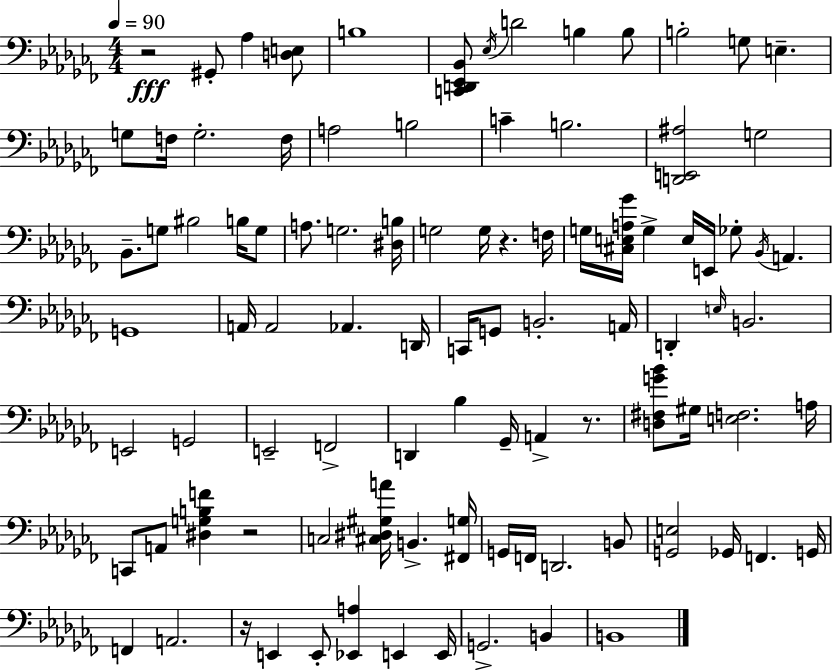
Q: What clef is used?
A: bass